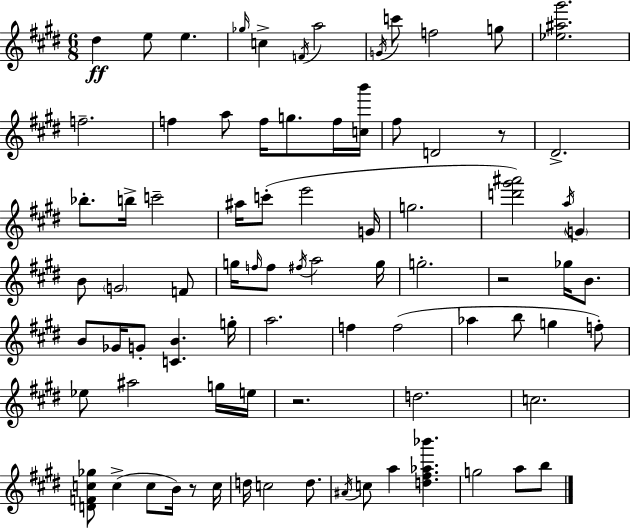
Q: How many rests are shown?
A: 4